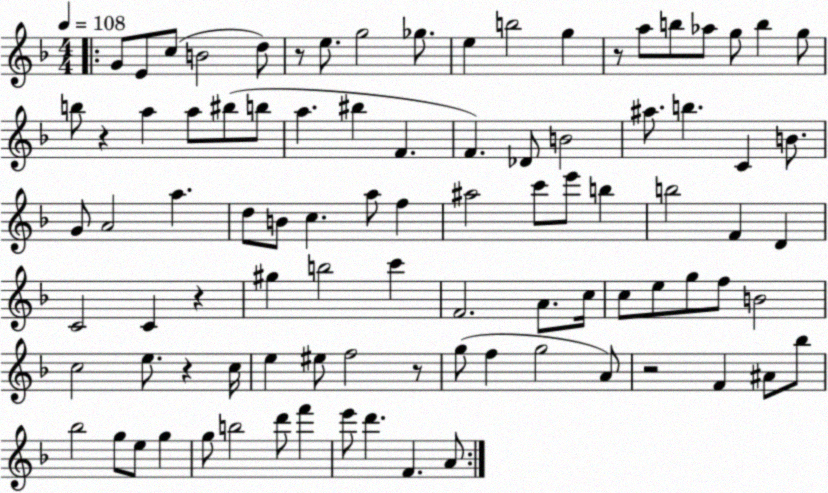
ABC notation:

X:1
T:
M:4/4
L:1/8
Q:1/4=108
K:F
|: G E (c =B4 d) | z e3/2 g4 _g3/2 | e2 =b4 g2 | z a =b _a g =b2 g |
=b z2 a2 a (^b =b | a3 ^b2 F3 | F3) _D =B4 | ^a3/2 =b3 C2 =B3/2 |
G A4 a3 | d =B c3 a f2 | ^a4 c' e' =b2 | =b4 F2 D2 |
C4 C2 z2 | ^g2 =b4 c'2 | F6 A3/2 c/2 | c e g f =B4 |
c4 e3/2 z2 c/2 | e2 ^e f4 z | (g f2 g4 A) | z4 F2 ^A b |
b4 g e g2 | g =b4 d' f'2 | e' d'3 F3 A :|